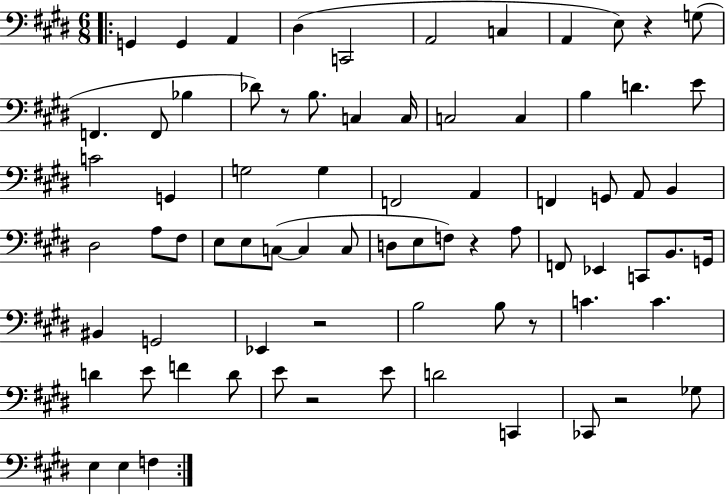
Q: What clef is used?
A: bass